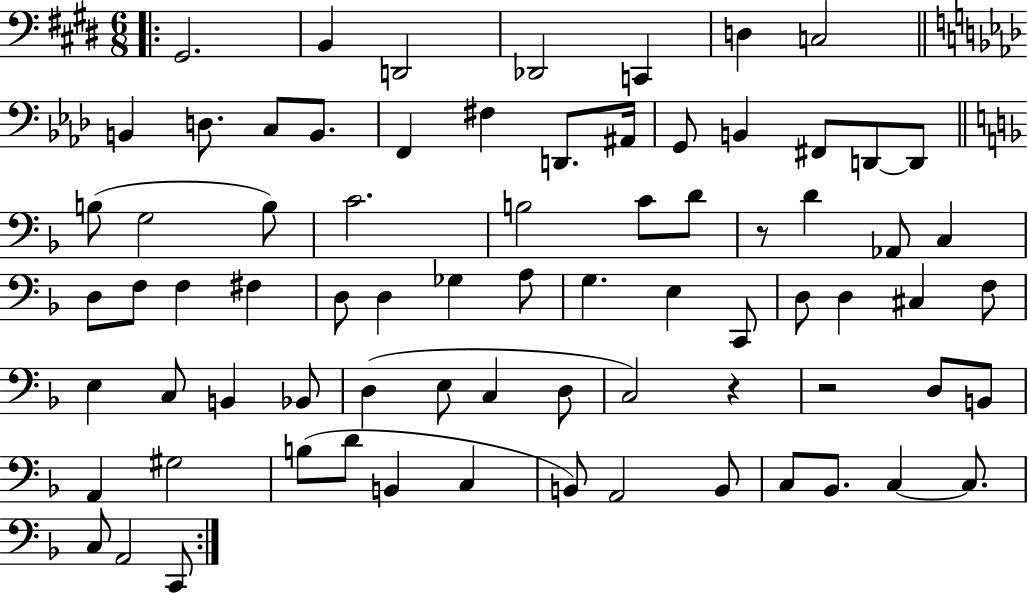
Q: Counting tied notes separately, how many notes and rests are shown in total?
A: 75